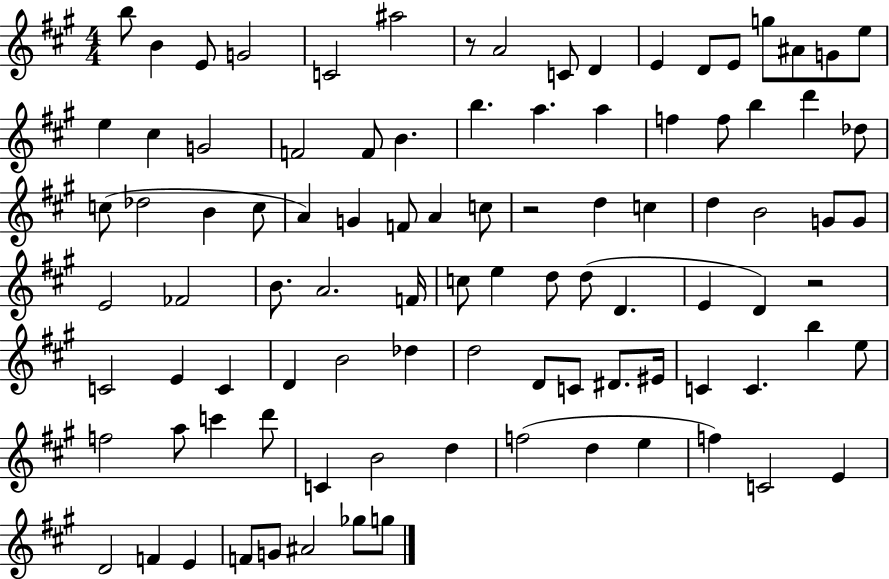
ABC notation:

X:1
T:
M:4/4
L:1/8
K:A
b B2 E =G4 | =C4 ^a4 | z A4 =C D2 | E2 D E =g ^A =G e |
e2 c2 =G4 | =F4 =F B3 | b3 a3 a2 | =f2 =f b2 d'2 _d |
(=c _d4 B2 =c | A2) =G2 =F A2 =c | z4 d2 =c2 | d2 B4 =G =G |
E4 _F4 | B3/2 A6 =F/2 | =c e2 d (d D3 | E2 D2) z4 |
=C4 E2 =C2 | D2 B4 _d2 | d4 D =C ^D3/2 ^E/2 | =C2 =C3 b2 e |
=f4 a =c'2 d' | =C2 B4 d2 | (=f4 d2 e2 | =f2) =C4 E2 |
D4 =F2 E2 | =F =G ^A4 _g =g |]